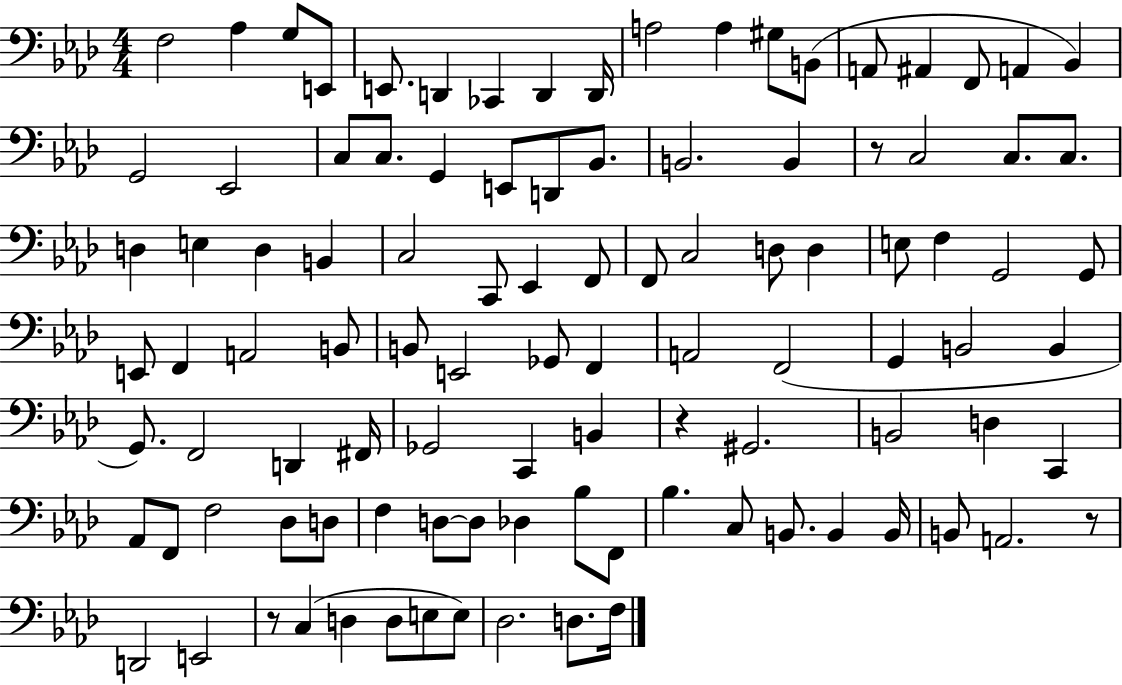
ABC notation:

X:1
T:
M:4/4
L:1/8
K:Ab clef=bass
F,4 A,2 G, =E,, | =E,,3/2 =D,,2 _C,,2 =D,,2 =D,,/2 | =A,4 =A,2 ^G, (=B,, | =A,, ^A,,2 F,, =A,,2 B,,2) |
G,,4 E,,4 | C, C,3/2 G,,2 =E,, =D,, B,,3/2 | =B,,6 =B,,2 | z C,4 C,3/2 C,3/2 |
=D,2 =E,2 =D,2 =B,,2 | C,4 C,, E,,2 F,, | F,, C,4 =D, =D,2 | =E, F,2 G,,4 G,, |
=E,, F,,2 =A,,4 =B,, | =B,, =E,,4 _G,, F,,2 | =A,,4 (F,,4 | G,,2 =B,,4 =B,,2 |
G,,3/2) F,,4 =D,,2 ^F,,/2 | _G,,4 C,,2 =B,,2 | z2 ^G,,6 | =B,,4 =D,2 C,,2 |
A,, F,, F,4 D, =D, | F,2 =D,- =D, _D,2 B, F,, | B,3 C, =B,,3/2 =B,,2 =B,,/2 | =B,, =A,,6 z |
=D,,4 =E,,4 | z (C,2 =D,2 =D, =E, =E,) | D,6 =D,3/2 F,/2 |]